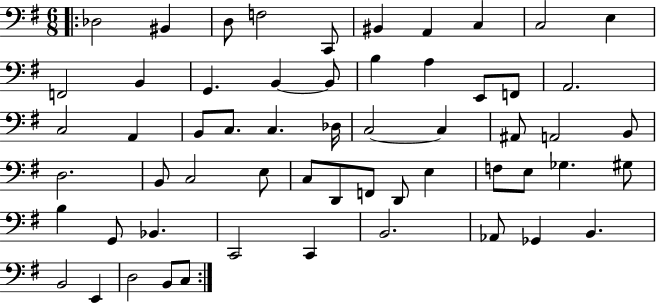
Db3/h B#2/q D3/e F3/h C2/e B#2/q A2/q C3/q C3/h E3/q F2/h B2/q G2/q. B2/q B2/e B3/q A3/q E2/e F2/e A2/h. C3/h A2/q B2/e C3/e. C3/q. Db3/s C3/h C3/q A#2/e A2/h B2/e D3/h. B2/e C3/h E3/e C3/e D2/e F2/e D2/e E3/q F3/e E3/e Gb3/q. G#3/e B3/q G2/e Bb2/q. C2/h C2/q B2/h. Ab2/e Gb2/q B2/q. B2/h E2/q D3/h B2/e C3/e